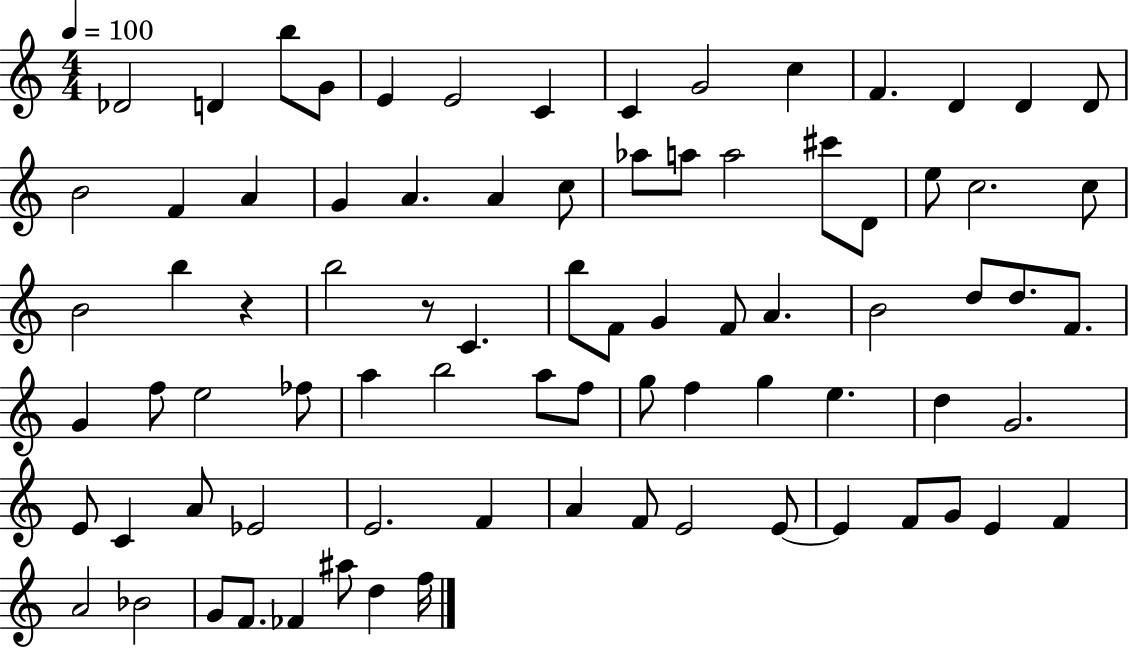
Db4/h D4/q B5/e G4/e E4/q E4/h C4/q C4/q G4/h C5/q F4/q. D4/q D4/q D4/e B4/h F4/q A4/q G4/q A4/q. A4/q C5/e Ab5/e A5/e A5/h C#6/e D4/e E5/e C5/h. C5/e B4/h B5/q R/q B5/h R/e C4/q. B5/e F4/e G4/q F4/e A4/q. B4/h D5/e D5/e. F4/e. G4/q F5/e E5/h Fb5/e A5/q B5/h A5/e F5/e G5/e F5/q G5/q E5/q. D5/q G4/h. E4/e C4/q A4/e Eb4/h E4/h. F4/q A4/q F4/e E4/h E4/e E4/q F4/e G4/e E4/q F4/q A4/h Bb4/h G4/e F4/e. Fb4/q A#5/e D5/q F5/s